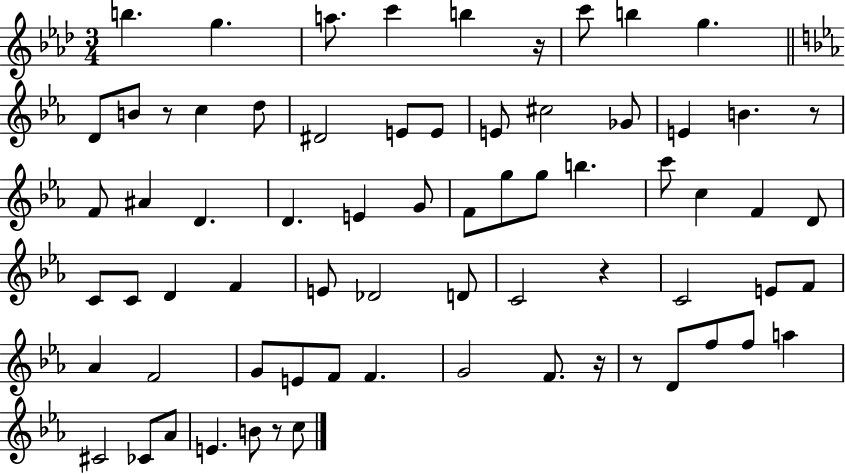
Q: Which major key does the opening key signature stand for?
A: Ab major